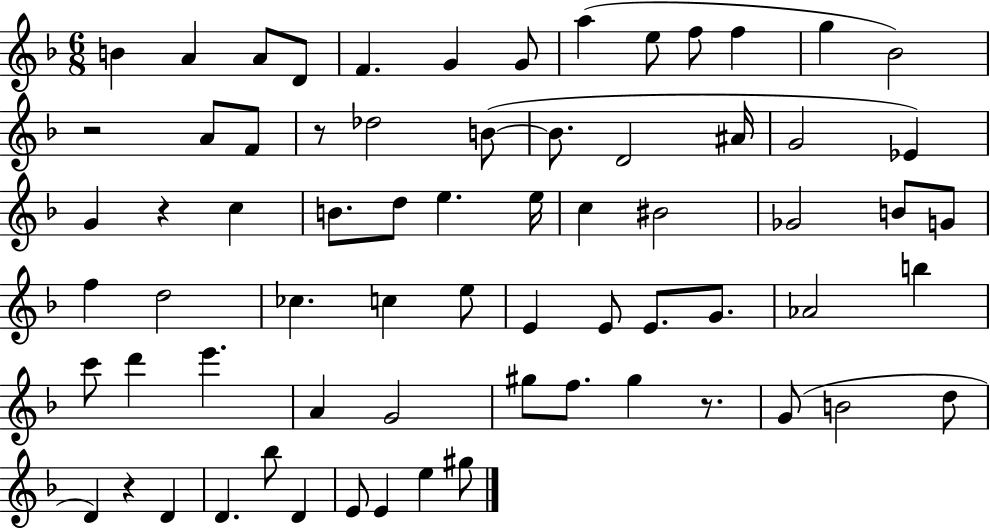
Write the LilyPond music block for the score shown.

{
  \clef treble
  \numericTimeSignature
  \time 6/8
  \key f \major
  b'4 a'4 a'8 d'8 | f'4. g'4 g'8 | a''4( e''8 f''8 f''4 | g''4 bes'2) | \break r2 a'8 f'8 | r8 des''2 b'8~( | b'8. d'2 ais'16 | g'2 ees'4) | \break g'4 r4 c''4 | b'8. d''8 e''4. e''16 | c''4 bis'2 | ges'2 b'8 g'8 | \break f''4 d''2 | ces''4. c''4 e''8 | e'4 e'8 e'8. g'8. | aes'2 b''4 | \break c'''8 d'''4 e'''4. | a'4 g'2 | gis''8 f''8. gis''4 r8. | g'8( b'2 d''8 | \break d'4) r4 d'4 | d'4. bes''8 d'4 | e'8 e'4 e''4 gis''8 | \bar "|."
}